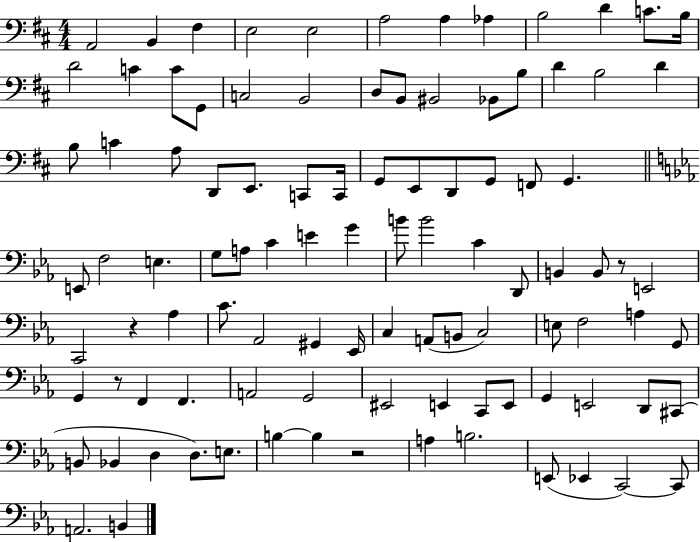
A2/h B2/q F#3/q E3/h E3/h A3/h A3/q Ab3/q B3/h D4/q C4/e. B3/s D4/h C4/q C4/e G2/e C3/h B2/h D3/e B2/e B#2/h Bb2/e B3/e D4/q B3/h D4/q B3/e C4/q A3/e D2/e E2/e. C2/e C2/s G2/e E2/e D2/e G2/e F2/e G2/q. E2/e F3/h E3/q. G3/e A3/e C4/q E4/q G4/q B4/e B4/h C4/q D2/e B2/q B2/e R/e E2/h C2/h R/q Ab3/q C4/e. Ab2/h G#2/q Eb2/s C3/q A2/e B2/e C3/h E3/e F3/h A3/q G2/e G2/q R/e F2/q F2/q. A2/h G2/h E#2/h E2/q C2/e E2/e G2/q E2/h D2/e C#2/e B2/e Bb2/q D3/q D3/e. E3/e. B3/q B3/q R/h A3/q B3/h. E2/e Eb2/q C2/h C2/e A2/h. B2/q